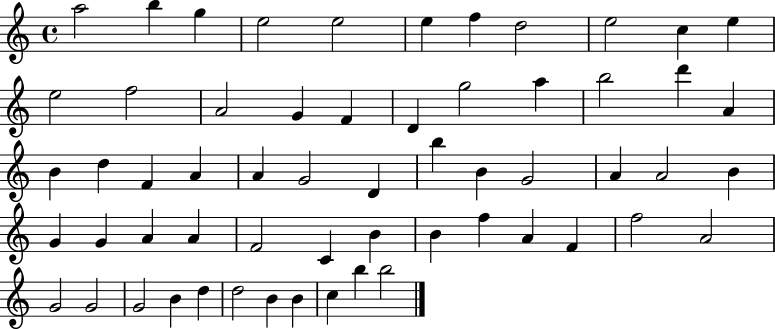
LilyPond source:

{
  \clef treble
  \time 4/4
  \defaultTimeSignature
  \key c \major
  a''2 b''4 g''4 | e''2 e''2 | e''4 f''4 d''2 | e''2 c''4 e''4 | \break e''2 f''2 | a'2 g'4 f'4 | d'4 g''2 a''4 | b''2 d'''4 a'4 | \break b'4 d''4 f'4 a'4 | a'4 g'2 d'4 | b''4 b'4 g'2 | a'4 a'2 b'4 | \break g'4 g'4 a'4 a'4 | f'2 c'4 b'4 | b'4 f''4 a'4 f'4 | f''2 a'2 | \break g'2 g'2 | g'2 b'4 d''4 | d''2 b'4 b'4 | c''4 b''4 b''2 | \break \bar "|."
}